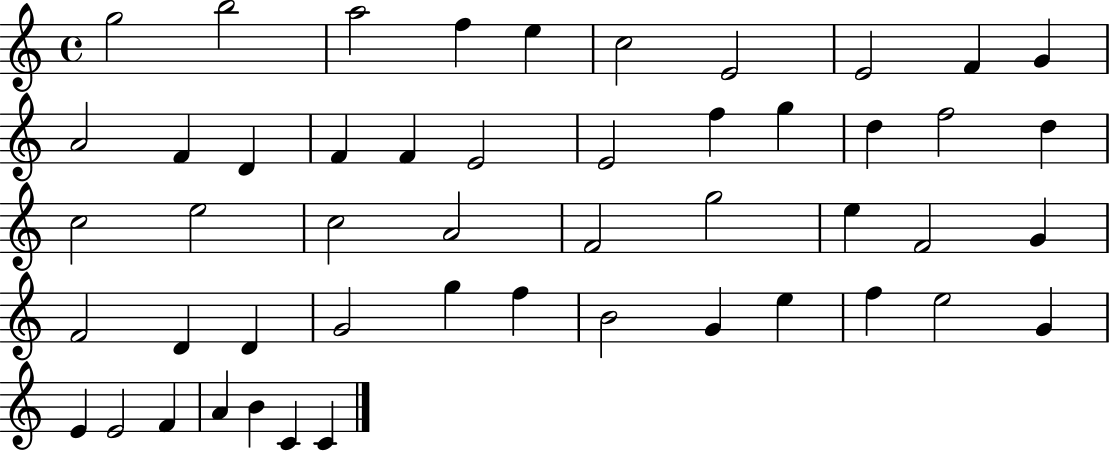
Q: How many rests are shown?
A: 0